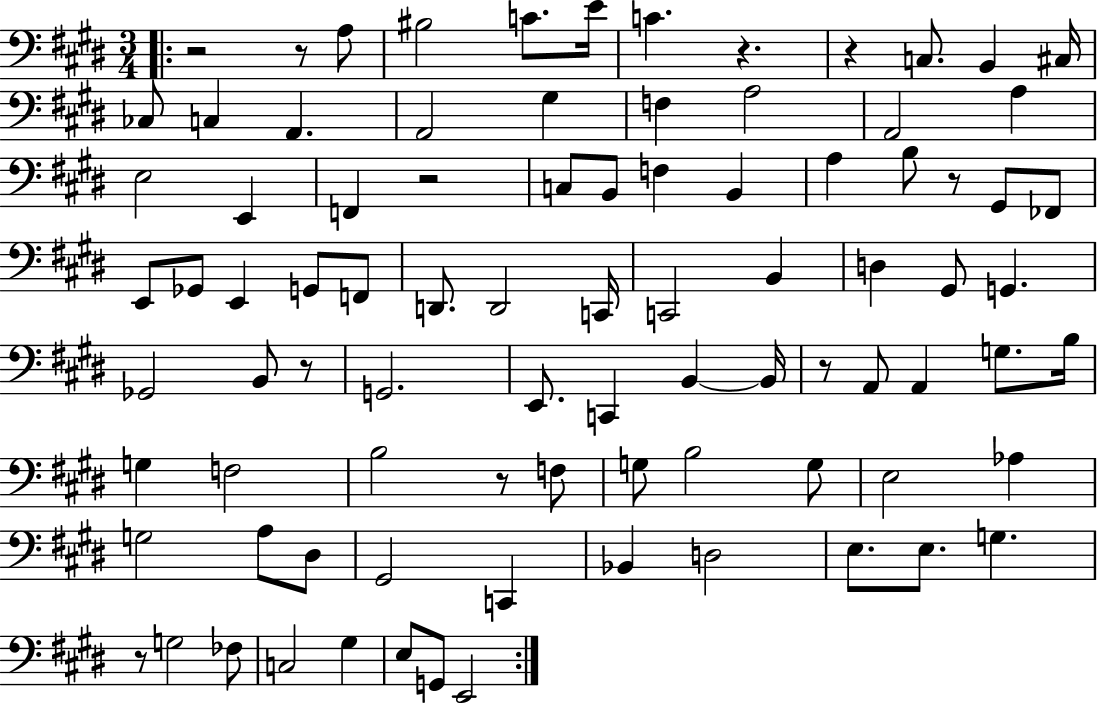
X:1
T:
M:3/4
L:1/8
K:E clef=bass
|: z4 z A, | ^B,4 =C3/2 E/2 | =C3 z3 | z2 =C,3/2 B,,2 ^C,/2 |
_C, =C,2 A,,3 | A,,4 G,2 | =F,2 A,4 | A,,4 A,2 |
E,4 E,,2 | =F,,2 z4 | =C, B,, =F,2 B,,2 | A,2 B, z G,, _F,, |
E,, _G,, E,,2 =G,, =F,, | =D,,3/2 =D,,4 =C,,/2 | =C,,4 B,,2 | =D,2 G,, =G,,3 |
_G,,4 B,, z | =G,,6 | E,,3/2 =C,,2 B,,2- B,,/2 | z A,, A,,2 =G,3/2 B,/2 |
=G,2 =F,4 | B,4 z =F, | =G, B,4 =G, | E,4 _A,2 |
=G,4 A, D, | G,,4 =C,,2 | _B,,2 =D,4 | E,3/2 E,3/2 =G,3 |
z =G,4 _F, | =C,4 G,2 | E, =G,, E,,4 :|